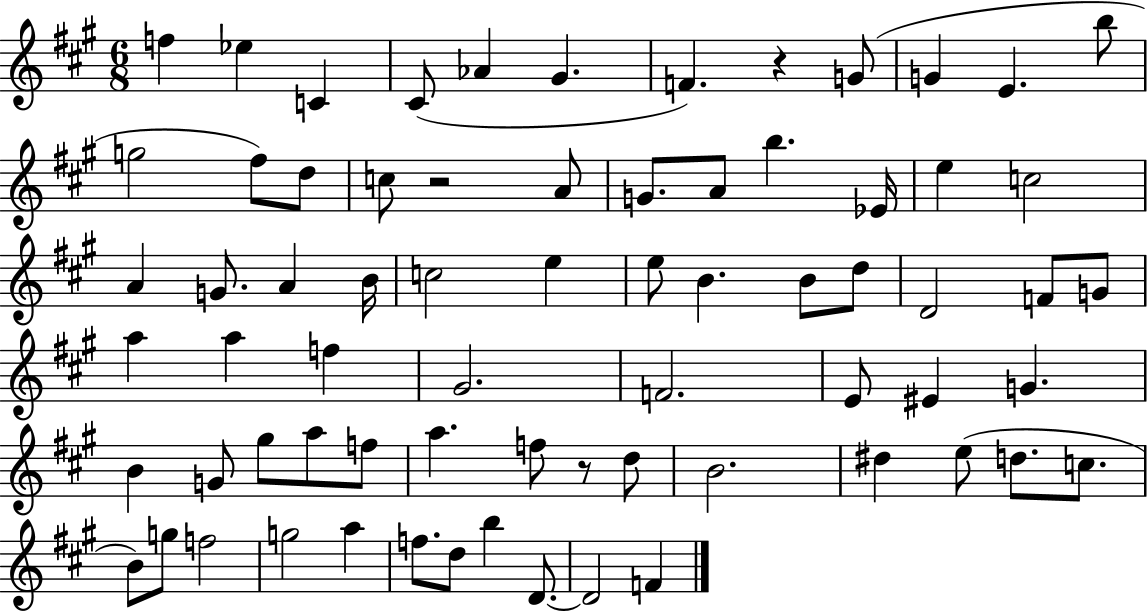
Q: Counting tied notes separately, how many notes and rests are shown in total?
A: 70